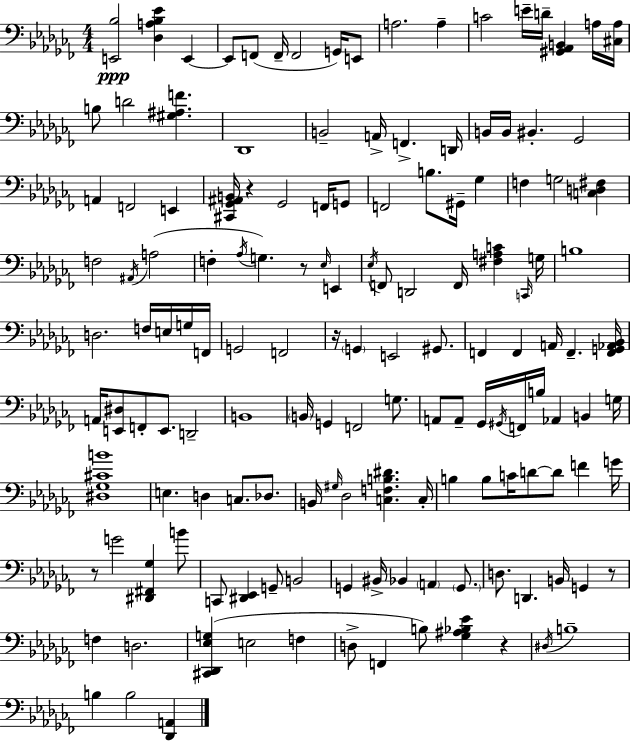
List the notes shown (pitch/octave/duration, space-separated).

[E2,Bb3]/h [Db3,A3,Bb3,Eb4]/q E2/q E2/e F2/e F2/s F2/h G2/s E2/e A3/h. A3/q C4/h E4/s D4/s [G#2,Ab2,B2]/q A3/s [C#3,A3]/s B3/e D4/h [G#3,A#3,F4]/q. Db2/w B2/h A2/s F2/q. D2/s B2/s B2/s B#2/q. Gb2/h A2/q F2/h E2/q [C#2,Gb2,A#2,B2]/s R/q Gb2/h F2/s G2/e F2/h B3/e. G#2/s Gb3/q F3/q G3/h [C3,D3,F#3]/q F3/h {A#2/s} A3/h F3/q {Ab3/s} G3/q. R/e {Eb3/s} E2/q {Eb3/s} F2/e D2/h F2/s [F#3,A3,C4]/q {C2/s} G3/s B3/w D3/h. F3/s E3/s G3/s F2/s G2/h F2/h R/s G2/q E2/h G#2/e. F2/q F2/q A2/s F2/q. [F2,G2,Ab2,Bb2]/s A2/s [E2,D#3]/e F2/e E2/e. D2/h B2/w B2/s G2/q F2/h G3/e. A2/e A2/e Gb2/s {G#2/s} F2/s B3/s Ab2/q B2/q G3/s [D#3,Gb3,C#4,B4]/w E3/q. D3/q C3/e. Db3/e. B2/s {G#3/s} Db3/h [C3,F3,B3,D#4]/q. C3/s B3/q B3/e C4/s D4/e D4/e F4/q G4/s R/e G4/h [D#2,F#2,Gb3]/q B4/e C2/e [D#2,Eb2]/q G2/e B2/h G2/q B#2/s Bb2/q A2/q G2/e. D3/e. D2/q. B2/s G2/q R/e F3/q D3/h. [C#2,Db2,Eb3,G3]/q E3/h F3/q D3/e F2/q B3/e [Gb3,A#3,Bb3,Eb4]/q R/q {D#3/s} B3/w B3/q B3/h [Db2,A2]/q